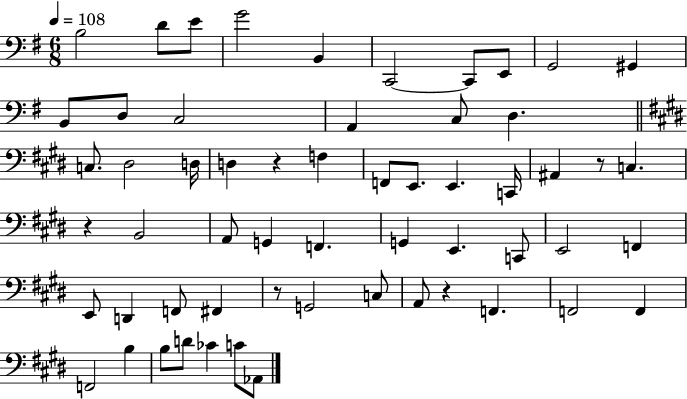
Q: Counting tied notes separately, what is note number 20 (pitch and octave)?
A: D3